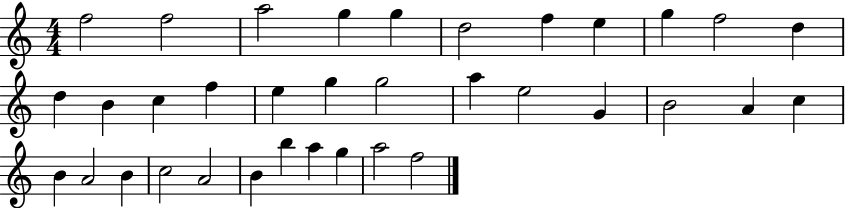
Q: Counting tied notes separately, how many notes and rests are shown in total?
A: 35